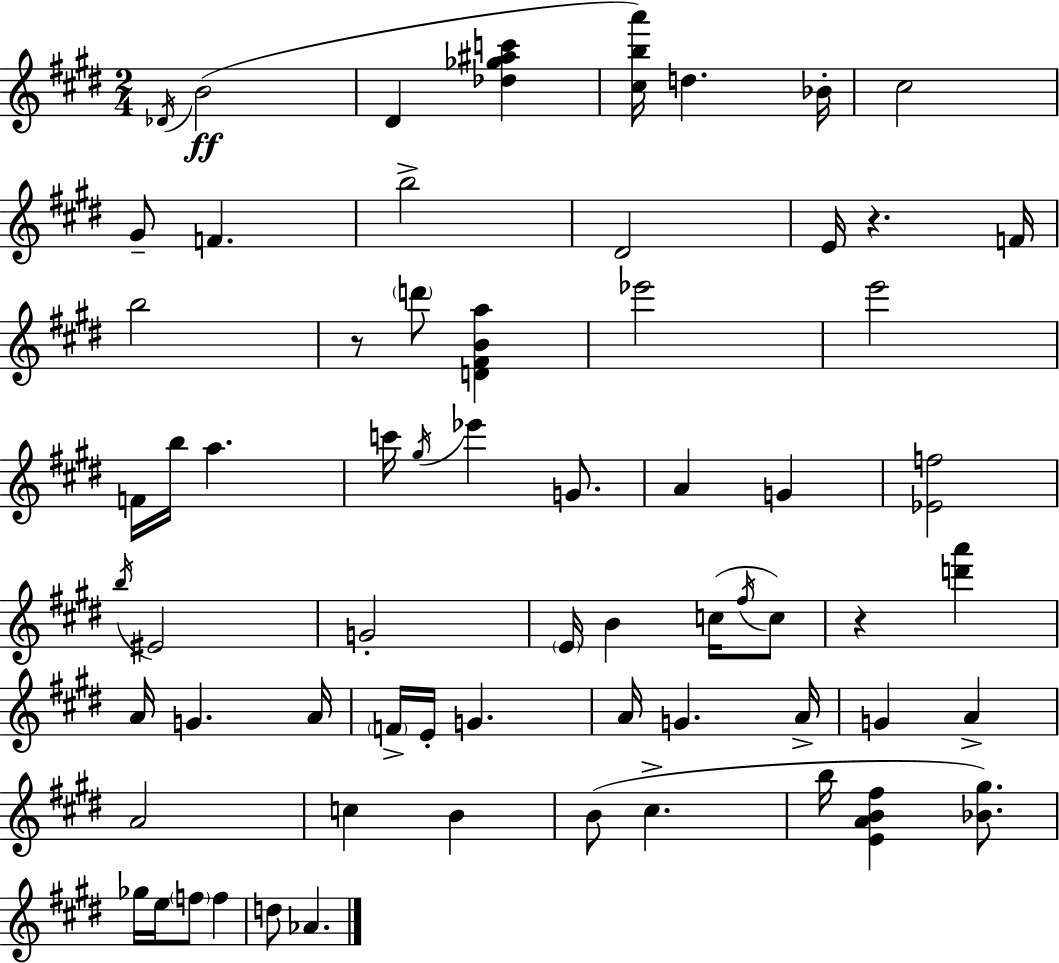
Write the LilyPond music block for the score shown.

{
  \clef treble
  \numericTimeSignature
  \time 2/4
  \key e \major
  \acciaccatura { des'16 }\ff b'2( | dis'4 <des'' ges'' ais'' c'''>4 | <cis'' b'' a'''>16) d''4. bes'16-. | cis''2 | \break gis'8-- f'4. | b''2-> | dis'2 | e'16 r4. f'16 | \break b''2 | r8 \parenthesize d'''8 <d' fis' b' a''>4 | ees'''2 | e'''2 | \break f'16 b''16 a''4. | c'''16 \acciaccatura { gis''16 } ees'''4 g'8. | a'4 g'4 | <ees' f''>2 | \break \acciaccatura { b''16 } eis'2 | g'2-. | \parenthesize e'16 b'4 c''16( \acciaccatura { fis''16 } c''8) | r4 <d''' a'''>4 | \break a'16 g'4. a'16 | \parenthesize f'16-> e'16-. g'4. | a'16 g'4. a'16-> | g'4 a'4-> | \break a'2 | c''4 b'4 | b'8( cis''4.-> | b''16 <e' a' b' fis''>4 <bes' gis''>8.) | \break ges''16 e''16 \parenthesize f''8 f''4 | d''8 aes'4. | \bar "|."
}